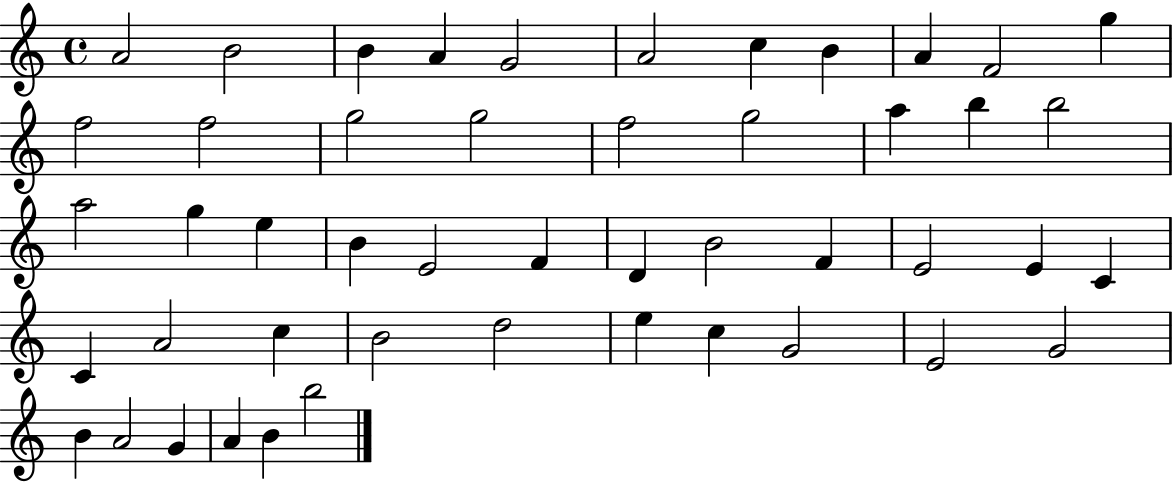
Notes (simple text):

A4/h B4/h B4/q A4/q G4/h A4/h C5/q B4/q A4/q F4/h G5/q F5/h F5/h G5/h G5/h F5/h G5/h A5/q B5/q B5/h A5/h G5/q E5/q B4/q E4/h F4/q D4/q B4/h F4/q E4/h E4/q C4/q C4/q A4/h C5/q B4/h D5/h E5/q C5/q G4/h E4/h G4/h B4/q A4/h G4/q A4/q B4/q B5/h